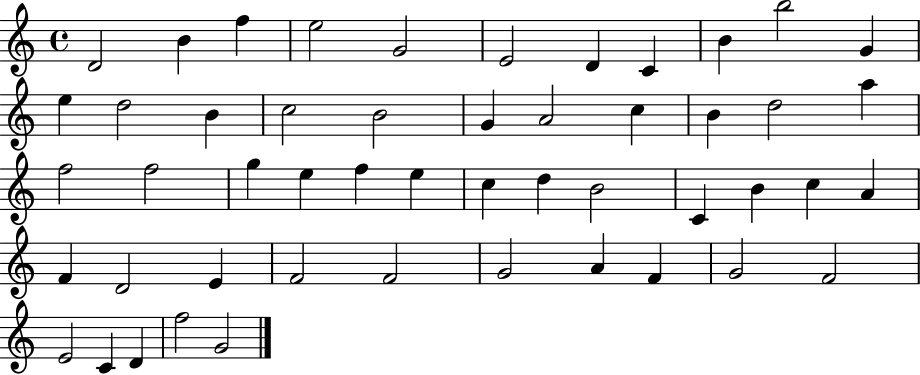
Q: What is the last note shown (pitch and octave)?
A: G4